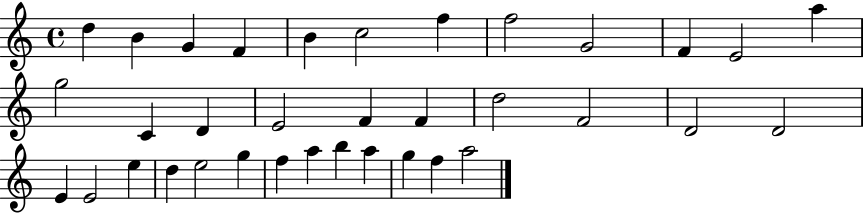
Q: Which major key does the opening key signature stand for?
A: C major